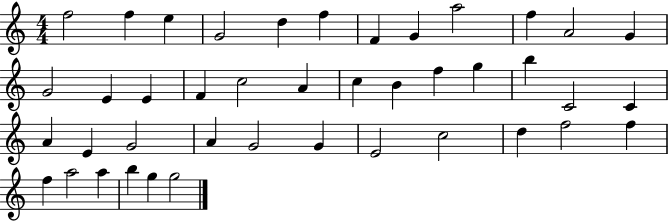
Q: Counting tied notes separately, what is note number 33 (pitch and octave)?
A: C5